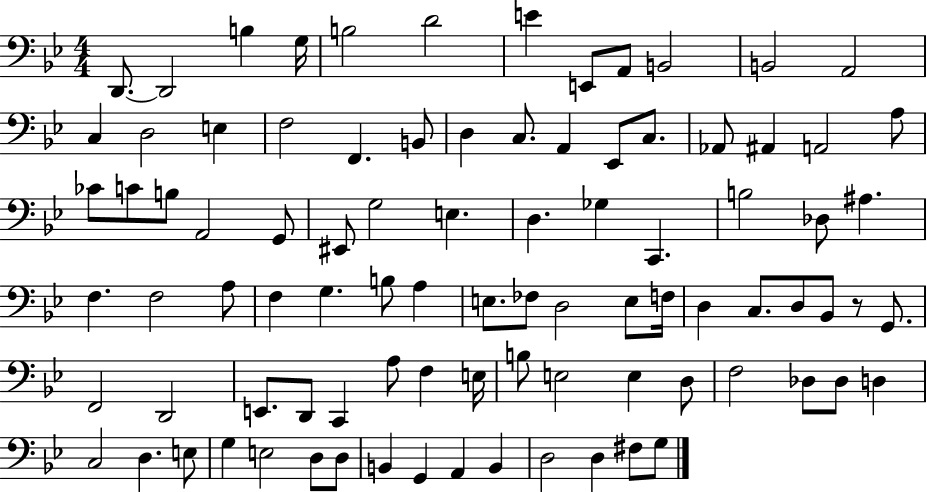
X:1
T:
M:4/4
L:1/8
K:Bb clef=bass
D,,3/2- D,,4 =B,2 G,/2 | =B,4 D4 | =E2 =E,, A,, =B,,4 | =B,,4 A,,4 |
C,2 D,4 =E,2 | F,4 F,,3 =B,, | D,2 C,3/2 A,,2 E,, C,3/2 | _A,, ^A,,2 =A,,4 =A, |
_C =C =B, A,,4 G,, | ^E,, G,4 =E,3 | D,3 _G,2 C,,3 | =B,4 _D, ^A,3 |
F,3 F,4 A, | F,2 G,3 =B, A,2 | =E,3/2 _F, D,4 =E, =F,/2 | D,2 C,3/2 D, B,, z G,,3/2 |
F,,4 D,,4 | =E,,3/2 D,, C,,2 A, F,2 =E,/2 | =B, =E,4 =E,2 D, | F,4 _D, _D, =D,2 |
C,4 D,3 =E, | G,2 =E,4 D, D, | =B,,2 G,,2 A,,2 =B,,2 | D,4 D,2 ^F, G, |]